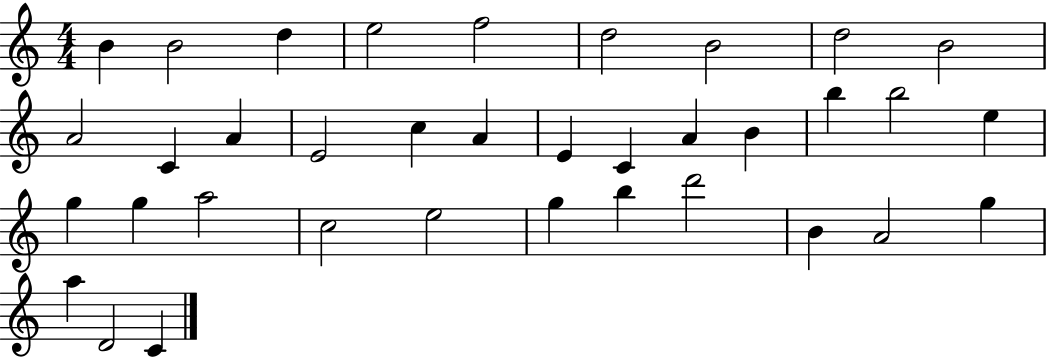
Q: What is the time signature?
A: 4/4